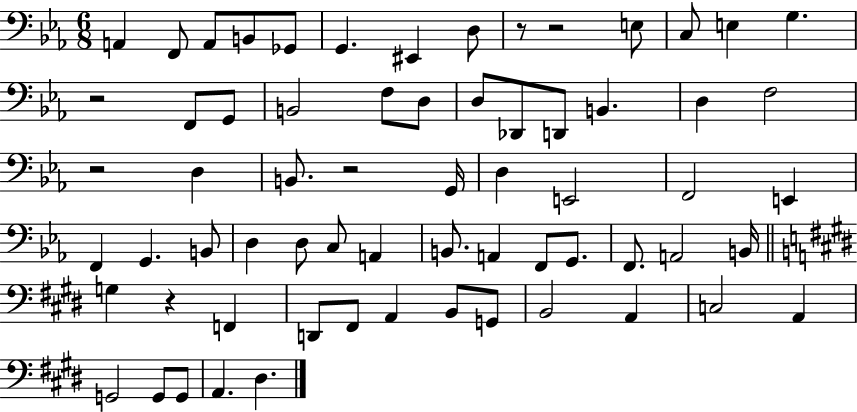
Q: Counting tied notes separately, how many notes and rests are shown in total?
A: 66